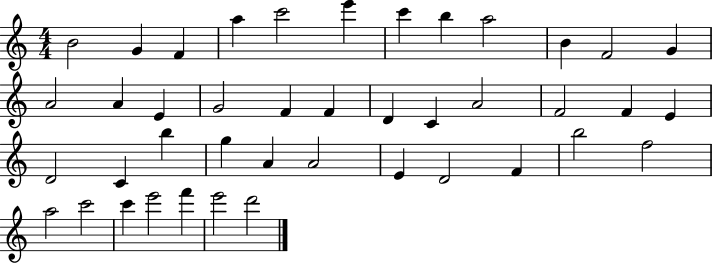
B4/h G4/q F4/q A5/q C6/h E6/q C6/q B5/q A5/h B4/q F4/h G4/q A4/h A4/q E4/q G4/h F4/q F4/q D4/q C4/q A4/h F4/h F4/q E4/q D4/h C4/q B5/q G5/q A4/q A4/h E4/q D4/h F4/q B5/h F5/h A5/h C6/h C6/q E6/h F6/q E6/h D6/h